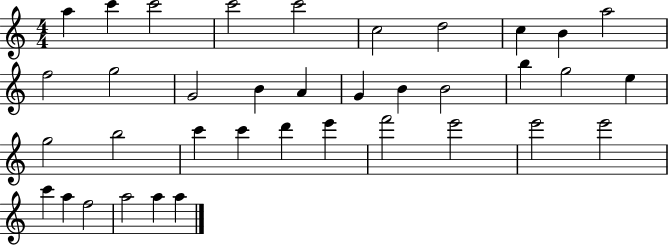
X:1
T:
M:4/4
L:1/8
K:C
a2 c'2 c'4 | c'4 c'4 | c4 d4 | c2 B2 a4 |
f4 g4 | G4 B2 A2 | G2 B2 B4 | b2 g4 e2 |
g4 b4 | c'2 c'2 d'2 e'2 | f'4 e'4 | e'4 e'4 |
c'2 a2 f4 | a4 a2 a2 |]